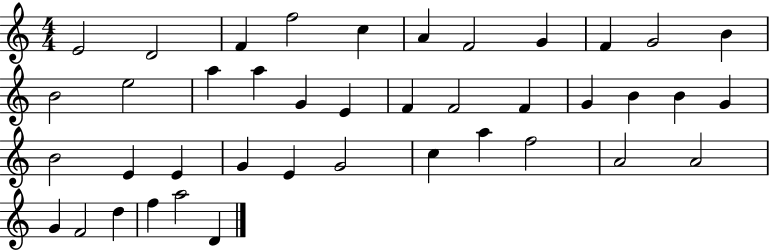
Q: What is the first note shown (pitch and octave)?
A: E4